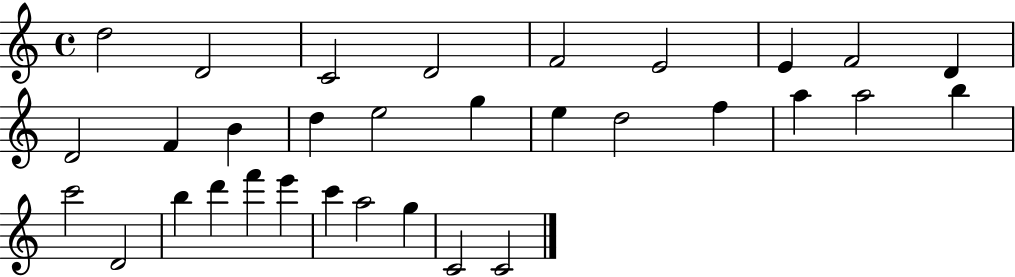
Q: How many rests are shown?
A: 0